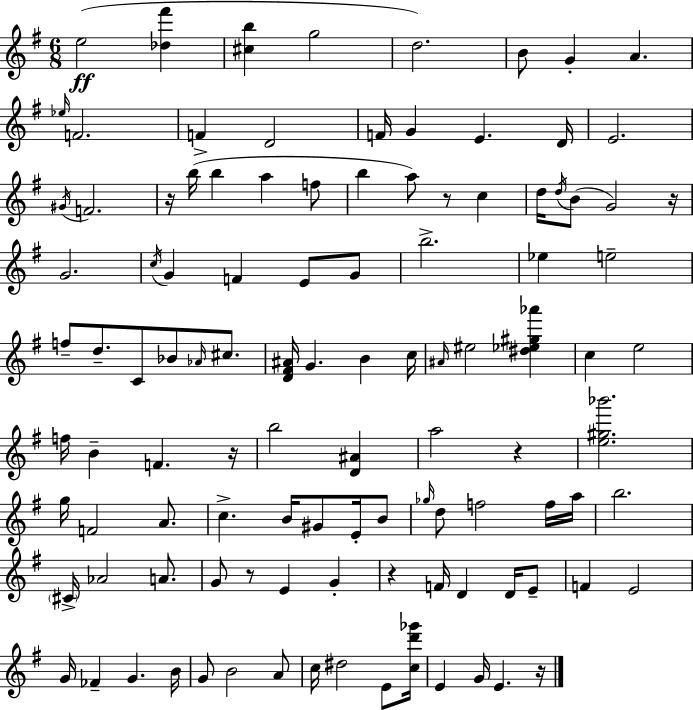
X:1
T:
M:6/8
L:1/8
K:Em
(!ff!e4 [_df']2 | [^cb]2 g4 | d6) | B .G2 A3 |
{_e/2} =F6 | !accent!=F2 D4 | =F/2 G2 E3 D/2 | E6 |
{/^G/2} =F6 | z/2 (b/2 b2 a2 =f | b2 a) z c2 | d/2 {/d/2} (B G4) z/2 |
G6 | {/c/2} G2 =F2 E G | !accent!b6 | _e2 !tenuto!=e4 |
!tenuto!=f !tenuto!d3/2 C _B {_A/2} ^c3/2 | [DF^A]/2 G3 B2 c/2 | {^A/2} ^e4 [^d_e^g_a']2 | c2 e4 |
=f/2 !tenuto!B2 =F3 z/2 | b4 [D^A]2 | a4 z2 | [e^g_b']6 |
g/2 =F4 A3/2 | !accent!c3 B/2 ^G .E/2 B | {_g/2} d =f4 =f/2 a/2 | b6 |
!accent!^C/2 _A4 =A3/2 | G z E2 .G2 | z2 =F/2 D2 D/2 !tenuto!E | =F2 E4 |
G/2 !tenuto!_F2 G3 B/2 | G B4 A | c/2 ^d4 E [c=d'_g']/2 | E2 G/2 E3 z/2 |]